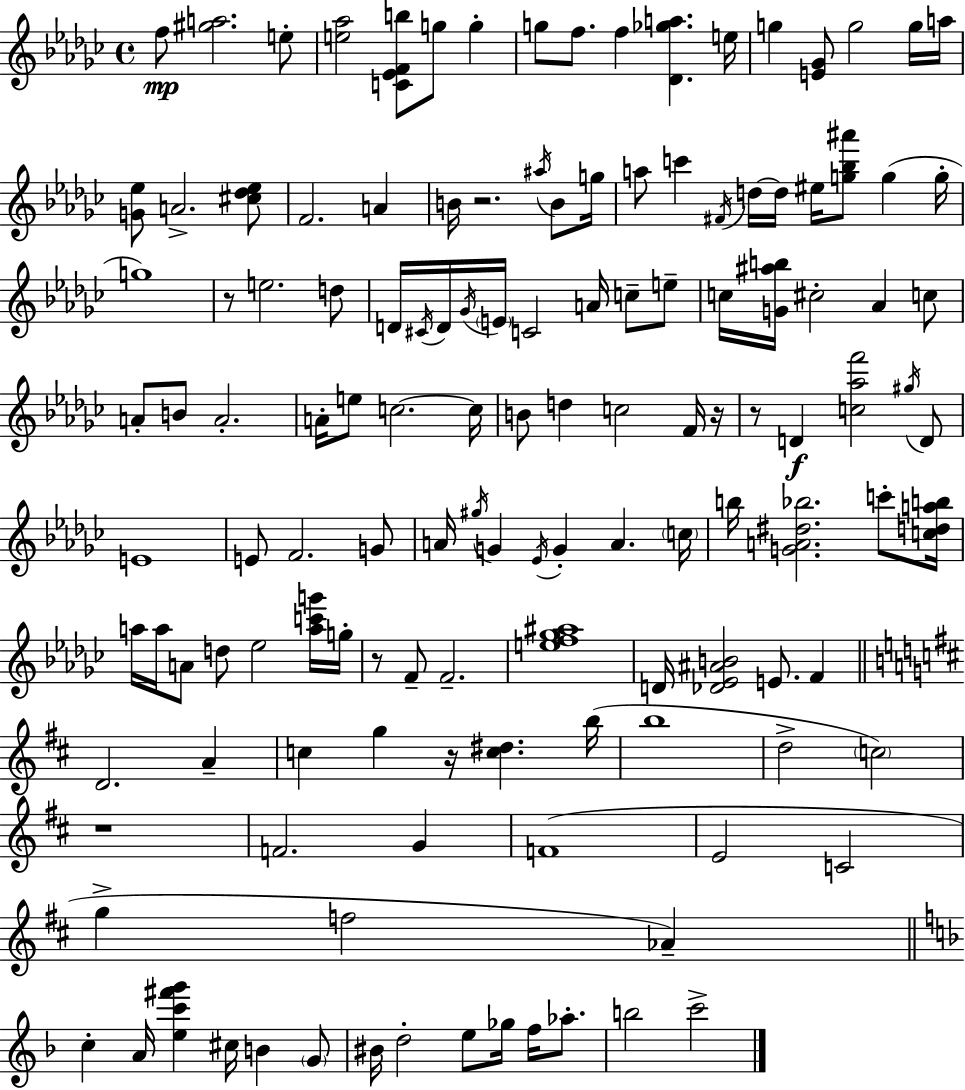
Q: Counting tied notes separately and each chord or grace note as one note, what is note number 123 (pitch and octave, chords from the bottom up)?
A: Gb5